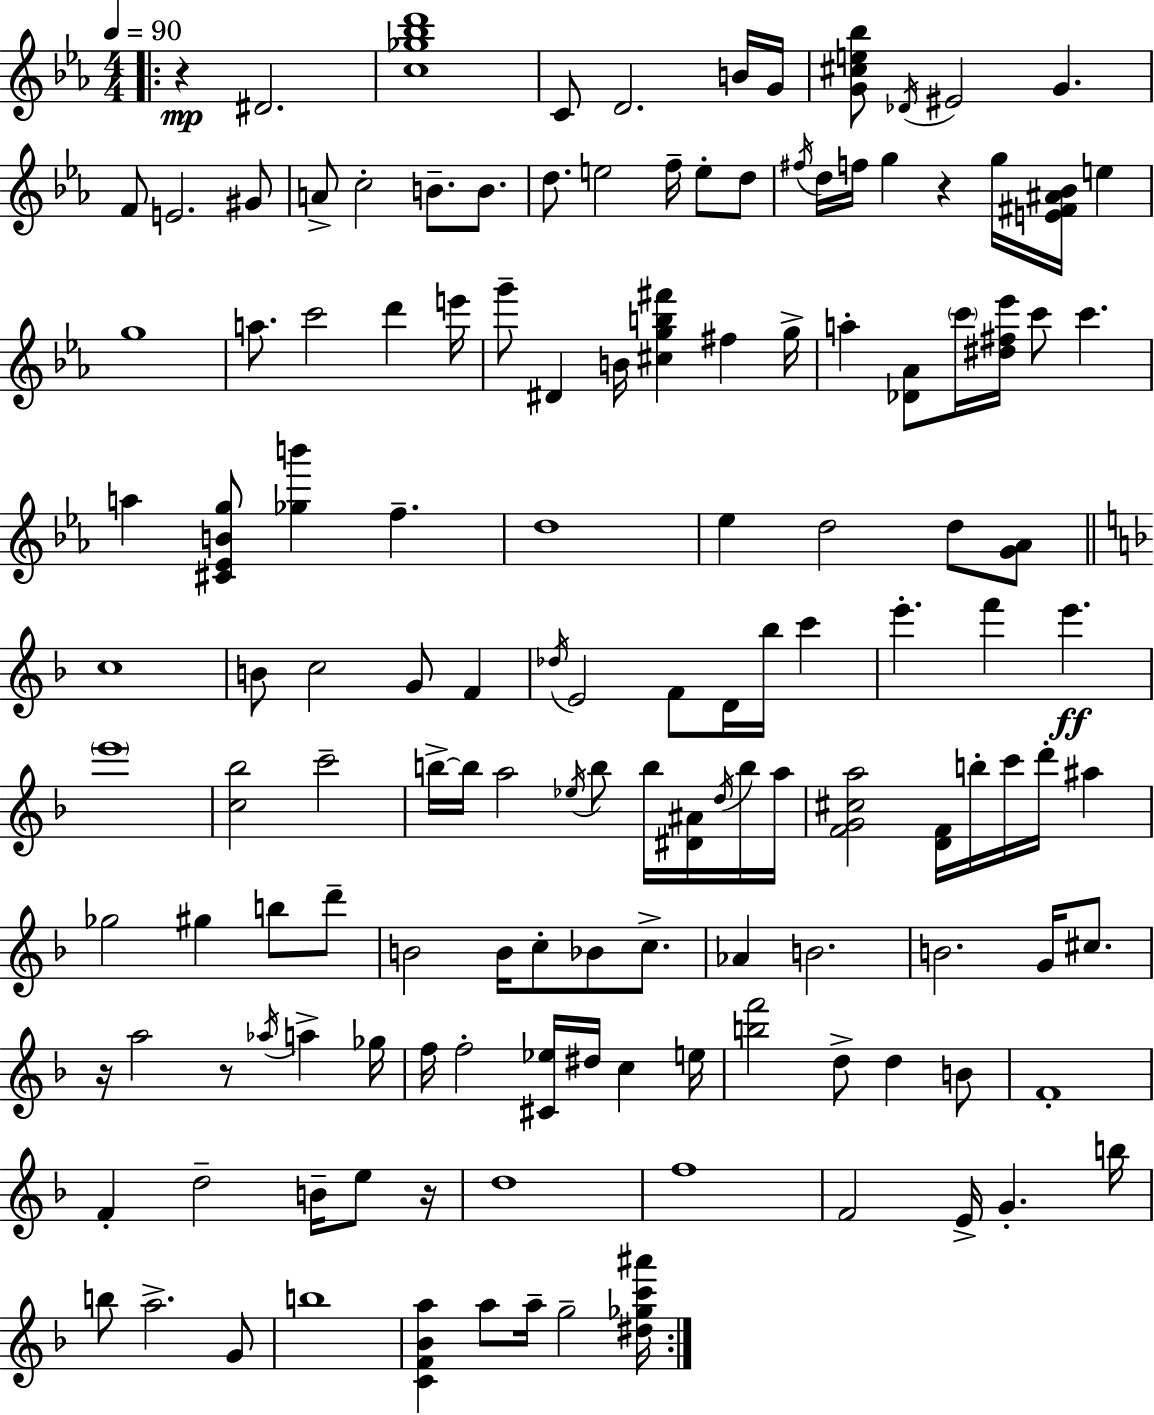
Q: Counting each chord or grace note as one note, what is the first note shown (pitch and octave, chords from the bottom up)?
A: D#4